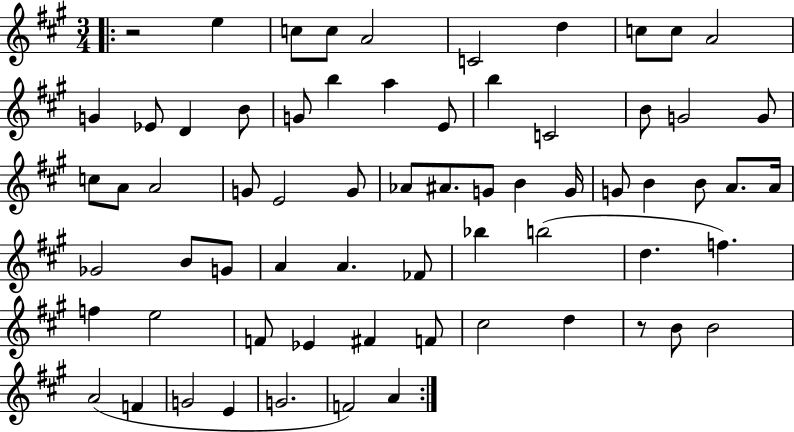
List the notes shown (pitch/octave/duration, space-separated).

R/h E5/q C5/e C5/e A4/h C4/h D5/q C5/e C5/e A4/h G4/q Eb4/e D4/q B4/e G4/e B5/q A5/q E4/e B5/q C4/h B4/e G4/h G4/e C5/e A4/e A4/h G4/e E4/h G4/e Ab4/e A#4/e. G4/e B4/q G4/s G4/e B4/q B4/e A4/e. A4/s Gb4/h B4/e G4/e A4/q A4/q. Fb4/e Bb5/q B5/h D5/q. F5/q. F5/q E5/h F4/e Eb4/q F#4/q F4/e C#5/h D5/q R/e B4/e B4/h A4/h F4/q G4/h E4/q G4/h. F4/h A4/q